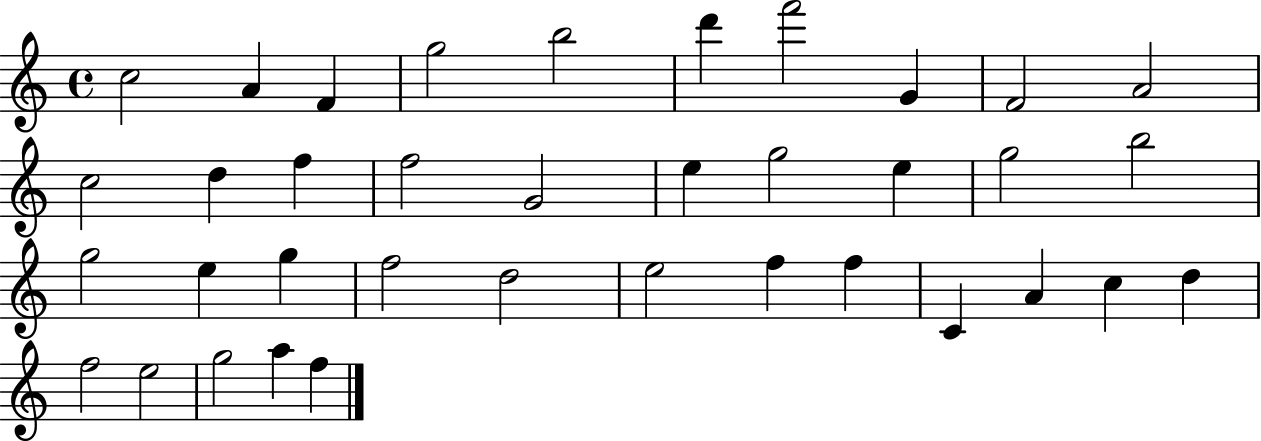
X:1
T:
M:C
L:1/8
K:C
c4 A2 F2 | g4 b4 | d'2 f'4 G2 | F4 A4 |
c4 d2 f2 | f4 G4 | e2 g4 e2 | g4 b4 |
g4 e2 g2 | f4 d4 | e4 f2 f2 | C2 A2 c2 d2 |
f4 e4 | g4 a2 f2 |]